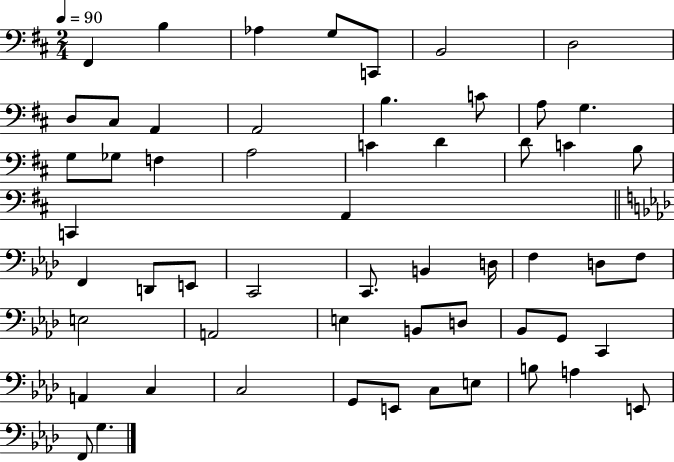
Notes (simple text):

F#2/q B3/q Ab3/q G3/e C2/e B2/h D3/h D3/e C#3/e A2/q A2/h B3/q. C4/e A3/e G3/q. G3/e Gb3/e F3/q A3/h C4/q D4/q D4/e C4/q B3/e C2/q A2/q F2/q D2/e E2/e C2/h C2/e. B2/q D3/s F3/q D3/e F3/e E3/h A2/h E3/q B2/e D3/e Bb2/e G2/e C2/q A2/q C3/q C3/h G2/e E2/e C3/e E3/e B3/e A3/q E2/e F2/e G3/q.